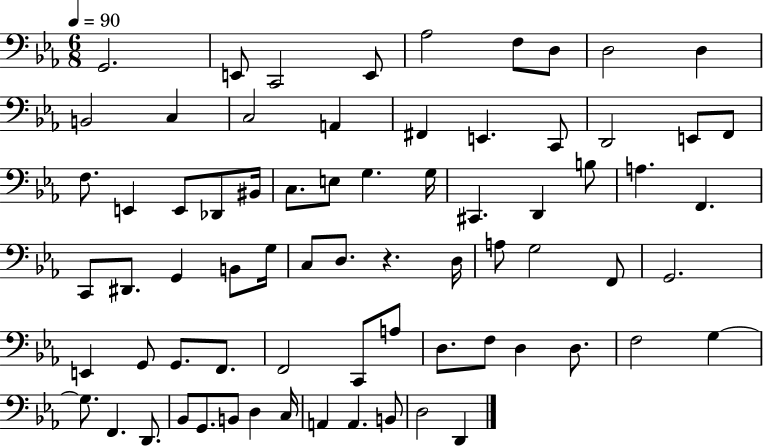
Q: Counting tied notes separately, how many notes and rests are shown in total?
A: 72